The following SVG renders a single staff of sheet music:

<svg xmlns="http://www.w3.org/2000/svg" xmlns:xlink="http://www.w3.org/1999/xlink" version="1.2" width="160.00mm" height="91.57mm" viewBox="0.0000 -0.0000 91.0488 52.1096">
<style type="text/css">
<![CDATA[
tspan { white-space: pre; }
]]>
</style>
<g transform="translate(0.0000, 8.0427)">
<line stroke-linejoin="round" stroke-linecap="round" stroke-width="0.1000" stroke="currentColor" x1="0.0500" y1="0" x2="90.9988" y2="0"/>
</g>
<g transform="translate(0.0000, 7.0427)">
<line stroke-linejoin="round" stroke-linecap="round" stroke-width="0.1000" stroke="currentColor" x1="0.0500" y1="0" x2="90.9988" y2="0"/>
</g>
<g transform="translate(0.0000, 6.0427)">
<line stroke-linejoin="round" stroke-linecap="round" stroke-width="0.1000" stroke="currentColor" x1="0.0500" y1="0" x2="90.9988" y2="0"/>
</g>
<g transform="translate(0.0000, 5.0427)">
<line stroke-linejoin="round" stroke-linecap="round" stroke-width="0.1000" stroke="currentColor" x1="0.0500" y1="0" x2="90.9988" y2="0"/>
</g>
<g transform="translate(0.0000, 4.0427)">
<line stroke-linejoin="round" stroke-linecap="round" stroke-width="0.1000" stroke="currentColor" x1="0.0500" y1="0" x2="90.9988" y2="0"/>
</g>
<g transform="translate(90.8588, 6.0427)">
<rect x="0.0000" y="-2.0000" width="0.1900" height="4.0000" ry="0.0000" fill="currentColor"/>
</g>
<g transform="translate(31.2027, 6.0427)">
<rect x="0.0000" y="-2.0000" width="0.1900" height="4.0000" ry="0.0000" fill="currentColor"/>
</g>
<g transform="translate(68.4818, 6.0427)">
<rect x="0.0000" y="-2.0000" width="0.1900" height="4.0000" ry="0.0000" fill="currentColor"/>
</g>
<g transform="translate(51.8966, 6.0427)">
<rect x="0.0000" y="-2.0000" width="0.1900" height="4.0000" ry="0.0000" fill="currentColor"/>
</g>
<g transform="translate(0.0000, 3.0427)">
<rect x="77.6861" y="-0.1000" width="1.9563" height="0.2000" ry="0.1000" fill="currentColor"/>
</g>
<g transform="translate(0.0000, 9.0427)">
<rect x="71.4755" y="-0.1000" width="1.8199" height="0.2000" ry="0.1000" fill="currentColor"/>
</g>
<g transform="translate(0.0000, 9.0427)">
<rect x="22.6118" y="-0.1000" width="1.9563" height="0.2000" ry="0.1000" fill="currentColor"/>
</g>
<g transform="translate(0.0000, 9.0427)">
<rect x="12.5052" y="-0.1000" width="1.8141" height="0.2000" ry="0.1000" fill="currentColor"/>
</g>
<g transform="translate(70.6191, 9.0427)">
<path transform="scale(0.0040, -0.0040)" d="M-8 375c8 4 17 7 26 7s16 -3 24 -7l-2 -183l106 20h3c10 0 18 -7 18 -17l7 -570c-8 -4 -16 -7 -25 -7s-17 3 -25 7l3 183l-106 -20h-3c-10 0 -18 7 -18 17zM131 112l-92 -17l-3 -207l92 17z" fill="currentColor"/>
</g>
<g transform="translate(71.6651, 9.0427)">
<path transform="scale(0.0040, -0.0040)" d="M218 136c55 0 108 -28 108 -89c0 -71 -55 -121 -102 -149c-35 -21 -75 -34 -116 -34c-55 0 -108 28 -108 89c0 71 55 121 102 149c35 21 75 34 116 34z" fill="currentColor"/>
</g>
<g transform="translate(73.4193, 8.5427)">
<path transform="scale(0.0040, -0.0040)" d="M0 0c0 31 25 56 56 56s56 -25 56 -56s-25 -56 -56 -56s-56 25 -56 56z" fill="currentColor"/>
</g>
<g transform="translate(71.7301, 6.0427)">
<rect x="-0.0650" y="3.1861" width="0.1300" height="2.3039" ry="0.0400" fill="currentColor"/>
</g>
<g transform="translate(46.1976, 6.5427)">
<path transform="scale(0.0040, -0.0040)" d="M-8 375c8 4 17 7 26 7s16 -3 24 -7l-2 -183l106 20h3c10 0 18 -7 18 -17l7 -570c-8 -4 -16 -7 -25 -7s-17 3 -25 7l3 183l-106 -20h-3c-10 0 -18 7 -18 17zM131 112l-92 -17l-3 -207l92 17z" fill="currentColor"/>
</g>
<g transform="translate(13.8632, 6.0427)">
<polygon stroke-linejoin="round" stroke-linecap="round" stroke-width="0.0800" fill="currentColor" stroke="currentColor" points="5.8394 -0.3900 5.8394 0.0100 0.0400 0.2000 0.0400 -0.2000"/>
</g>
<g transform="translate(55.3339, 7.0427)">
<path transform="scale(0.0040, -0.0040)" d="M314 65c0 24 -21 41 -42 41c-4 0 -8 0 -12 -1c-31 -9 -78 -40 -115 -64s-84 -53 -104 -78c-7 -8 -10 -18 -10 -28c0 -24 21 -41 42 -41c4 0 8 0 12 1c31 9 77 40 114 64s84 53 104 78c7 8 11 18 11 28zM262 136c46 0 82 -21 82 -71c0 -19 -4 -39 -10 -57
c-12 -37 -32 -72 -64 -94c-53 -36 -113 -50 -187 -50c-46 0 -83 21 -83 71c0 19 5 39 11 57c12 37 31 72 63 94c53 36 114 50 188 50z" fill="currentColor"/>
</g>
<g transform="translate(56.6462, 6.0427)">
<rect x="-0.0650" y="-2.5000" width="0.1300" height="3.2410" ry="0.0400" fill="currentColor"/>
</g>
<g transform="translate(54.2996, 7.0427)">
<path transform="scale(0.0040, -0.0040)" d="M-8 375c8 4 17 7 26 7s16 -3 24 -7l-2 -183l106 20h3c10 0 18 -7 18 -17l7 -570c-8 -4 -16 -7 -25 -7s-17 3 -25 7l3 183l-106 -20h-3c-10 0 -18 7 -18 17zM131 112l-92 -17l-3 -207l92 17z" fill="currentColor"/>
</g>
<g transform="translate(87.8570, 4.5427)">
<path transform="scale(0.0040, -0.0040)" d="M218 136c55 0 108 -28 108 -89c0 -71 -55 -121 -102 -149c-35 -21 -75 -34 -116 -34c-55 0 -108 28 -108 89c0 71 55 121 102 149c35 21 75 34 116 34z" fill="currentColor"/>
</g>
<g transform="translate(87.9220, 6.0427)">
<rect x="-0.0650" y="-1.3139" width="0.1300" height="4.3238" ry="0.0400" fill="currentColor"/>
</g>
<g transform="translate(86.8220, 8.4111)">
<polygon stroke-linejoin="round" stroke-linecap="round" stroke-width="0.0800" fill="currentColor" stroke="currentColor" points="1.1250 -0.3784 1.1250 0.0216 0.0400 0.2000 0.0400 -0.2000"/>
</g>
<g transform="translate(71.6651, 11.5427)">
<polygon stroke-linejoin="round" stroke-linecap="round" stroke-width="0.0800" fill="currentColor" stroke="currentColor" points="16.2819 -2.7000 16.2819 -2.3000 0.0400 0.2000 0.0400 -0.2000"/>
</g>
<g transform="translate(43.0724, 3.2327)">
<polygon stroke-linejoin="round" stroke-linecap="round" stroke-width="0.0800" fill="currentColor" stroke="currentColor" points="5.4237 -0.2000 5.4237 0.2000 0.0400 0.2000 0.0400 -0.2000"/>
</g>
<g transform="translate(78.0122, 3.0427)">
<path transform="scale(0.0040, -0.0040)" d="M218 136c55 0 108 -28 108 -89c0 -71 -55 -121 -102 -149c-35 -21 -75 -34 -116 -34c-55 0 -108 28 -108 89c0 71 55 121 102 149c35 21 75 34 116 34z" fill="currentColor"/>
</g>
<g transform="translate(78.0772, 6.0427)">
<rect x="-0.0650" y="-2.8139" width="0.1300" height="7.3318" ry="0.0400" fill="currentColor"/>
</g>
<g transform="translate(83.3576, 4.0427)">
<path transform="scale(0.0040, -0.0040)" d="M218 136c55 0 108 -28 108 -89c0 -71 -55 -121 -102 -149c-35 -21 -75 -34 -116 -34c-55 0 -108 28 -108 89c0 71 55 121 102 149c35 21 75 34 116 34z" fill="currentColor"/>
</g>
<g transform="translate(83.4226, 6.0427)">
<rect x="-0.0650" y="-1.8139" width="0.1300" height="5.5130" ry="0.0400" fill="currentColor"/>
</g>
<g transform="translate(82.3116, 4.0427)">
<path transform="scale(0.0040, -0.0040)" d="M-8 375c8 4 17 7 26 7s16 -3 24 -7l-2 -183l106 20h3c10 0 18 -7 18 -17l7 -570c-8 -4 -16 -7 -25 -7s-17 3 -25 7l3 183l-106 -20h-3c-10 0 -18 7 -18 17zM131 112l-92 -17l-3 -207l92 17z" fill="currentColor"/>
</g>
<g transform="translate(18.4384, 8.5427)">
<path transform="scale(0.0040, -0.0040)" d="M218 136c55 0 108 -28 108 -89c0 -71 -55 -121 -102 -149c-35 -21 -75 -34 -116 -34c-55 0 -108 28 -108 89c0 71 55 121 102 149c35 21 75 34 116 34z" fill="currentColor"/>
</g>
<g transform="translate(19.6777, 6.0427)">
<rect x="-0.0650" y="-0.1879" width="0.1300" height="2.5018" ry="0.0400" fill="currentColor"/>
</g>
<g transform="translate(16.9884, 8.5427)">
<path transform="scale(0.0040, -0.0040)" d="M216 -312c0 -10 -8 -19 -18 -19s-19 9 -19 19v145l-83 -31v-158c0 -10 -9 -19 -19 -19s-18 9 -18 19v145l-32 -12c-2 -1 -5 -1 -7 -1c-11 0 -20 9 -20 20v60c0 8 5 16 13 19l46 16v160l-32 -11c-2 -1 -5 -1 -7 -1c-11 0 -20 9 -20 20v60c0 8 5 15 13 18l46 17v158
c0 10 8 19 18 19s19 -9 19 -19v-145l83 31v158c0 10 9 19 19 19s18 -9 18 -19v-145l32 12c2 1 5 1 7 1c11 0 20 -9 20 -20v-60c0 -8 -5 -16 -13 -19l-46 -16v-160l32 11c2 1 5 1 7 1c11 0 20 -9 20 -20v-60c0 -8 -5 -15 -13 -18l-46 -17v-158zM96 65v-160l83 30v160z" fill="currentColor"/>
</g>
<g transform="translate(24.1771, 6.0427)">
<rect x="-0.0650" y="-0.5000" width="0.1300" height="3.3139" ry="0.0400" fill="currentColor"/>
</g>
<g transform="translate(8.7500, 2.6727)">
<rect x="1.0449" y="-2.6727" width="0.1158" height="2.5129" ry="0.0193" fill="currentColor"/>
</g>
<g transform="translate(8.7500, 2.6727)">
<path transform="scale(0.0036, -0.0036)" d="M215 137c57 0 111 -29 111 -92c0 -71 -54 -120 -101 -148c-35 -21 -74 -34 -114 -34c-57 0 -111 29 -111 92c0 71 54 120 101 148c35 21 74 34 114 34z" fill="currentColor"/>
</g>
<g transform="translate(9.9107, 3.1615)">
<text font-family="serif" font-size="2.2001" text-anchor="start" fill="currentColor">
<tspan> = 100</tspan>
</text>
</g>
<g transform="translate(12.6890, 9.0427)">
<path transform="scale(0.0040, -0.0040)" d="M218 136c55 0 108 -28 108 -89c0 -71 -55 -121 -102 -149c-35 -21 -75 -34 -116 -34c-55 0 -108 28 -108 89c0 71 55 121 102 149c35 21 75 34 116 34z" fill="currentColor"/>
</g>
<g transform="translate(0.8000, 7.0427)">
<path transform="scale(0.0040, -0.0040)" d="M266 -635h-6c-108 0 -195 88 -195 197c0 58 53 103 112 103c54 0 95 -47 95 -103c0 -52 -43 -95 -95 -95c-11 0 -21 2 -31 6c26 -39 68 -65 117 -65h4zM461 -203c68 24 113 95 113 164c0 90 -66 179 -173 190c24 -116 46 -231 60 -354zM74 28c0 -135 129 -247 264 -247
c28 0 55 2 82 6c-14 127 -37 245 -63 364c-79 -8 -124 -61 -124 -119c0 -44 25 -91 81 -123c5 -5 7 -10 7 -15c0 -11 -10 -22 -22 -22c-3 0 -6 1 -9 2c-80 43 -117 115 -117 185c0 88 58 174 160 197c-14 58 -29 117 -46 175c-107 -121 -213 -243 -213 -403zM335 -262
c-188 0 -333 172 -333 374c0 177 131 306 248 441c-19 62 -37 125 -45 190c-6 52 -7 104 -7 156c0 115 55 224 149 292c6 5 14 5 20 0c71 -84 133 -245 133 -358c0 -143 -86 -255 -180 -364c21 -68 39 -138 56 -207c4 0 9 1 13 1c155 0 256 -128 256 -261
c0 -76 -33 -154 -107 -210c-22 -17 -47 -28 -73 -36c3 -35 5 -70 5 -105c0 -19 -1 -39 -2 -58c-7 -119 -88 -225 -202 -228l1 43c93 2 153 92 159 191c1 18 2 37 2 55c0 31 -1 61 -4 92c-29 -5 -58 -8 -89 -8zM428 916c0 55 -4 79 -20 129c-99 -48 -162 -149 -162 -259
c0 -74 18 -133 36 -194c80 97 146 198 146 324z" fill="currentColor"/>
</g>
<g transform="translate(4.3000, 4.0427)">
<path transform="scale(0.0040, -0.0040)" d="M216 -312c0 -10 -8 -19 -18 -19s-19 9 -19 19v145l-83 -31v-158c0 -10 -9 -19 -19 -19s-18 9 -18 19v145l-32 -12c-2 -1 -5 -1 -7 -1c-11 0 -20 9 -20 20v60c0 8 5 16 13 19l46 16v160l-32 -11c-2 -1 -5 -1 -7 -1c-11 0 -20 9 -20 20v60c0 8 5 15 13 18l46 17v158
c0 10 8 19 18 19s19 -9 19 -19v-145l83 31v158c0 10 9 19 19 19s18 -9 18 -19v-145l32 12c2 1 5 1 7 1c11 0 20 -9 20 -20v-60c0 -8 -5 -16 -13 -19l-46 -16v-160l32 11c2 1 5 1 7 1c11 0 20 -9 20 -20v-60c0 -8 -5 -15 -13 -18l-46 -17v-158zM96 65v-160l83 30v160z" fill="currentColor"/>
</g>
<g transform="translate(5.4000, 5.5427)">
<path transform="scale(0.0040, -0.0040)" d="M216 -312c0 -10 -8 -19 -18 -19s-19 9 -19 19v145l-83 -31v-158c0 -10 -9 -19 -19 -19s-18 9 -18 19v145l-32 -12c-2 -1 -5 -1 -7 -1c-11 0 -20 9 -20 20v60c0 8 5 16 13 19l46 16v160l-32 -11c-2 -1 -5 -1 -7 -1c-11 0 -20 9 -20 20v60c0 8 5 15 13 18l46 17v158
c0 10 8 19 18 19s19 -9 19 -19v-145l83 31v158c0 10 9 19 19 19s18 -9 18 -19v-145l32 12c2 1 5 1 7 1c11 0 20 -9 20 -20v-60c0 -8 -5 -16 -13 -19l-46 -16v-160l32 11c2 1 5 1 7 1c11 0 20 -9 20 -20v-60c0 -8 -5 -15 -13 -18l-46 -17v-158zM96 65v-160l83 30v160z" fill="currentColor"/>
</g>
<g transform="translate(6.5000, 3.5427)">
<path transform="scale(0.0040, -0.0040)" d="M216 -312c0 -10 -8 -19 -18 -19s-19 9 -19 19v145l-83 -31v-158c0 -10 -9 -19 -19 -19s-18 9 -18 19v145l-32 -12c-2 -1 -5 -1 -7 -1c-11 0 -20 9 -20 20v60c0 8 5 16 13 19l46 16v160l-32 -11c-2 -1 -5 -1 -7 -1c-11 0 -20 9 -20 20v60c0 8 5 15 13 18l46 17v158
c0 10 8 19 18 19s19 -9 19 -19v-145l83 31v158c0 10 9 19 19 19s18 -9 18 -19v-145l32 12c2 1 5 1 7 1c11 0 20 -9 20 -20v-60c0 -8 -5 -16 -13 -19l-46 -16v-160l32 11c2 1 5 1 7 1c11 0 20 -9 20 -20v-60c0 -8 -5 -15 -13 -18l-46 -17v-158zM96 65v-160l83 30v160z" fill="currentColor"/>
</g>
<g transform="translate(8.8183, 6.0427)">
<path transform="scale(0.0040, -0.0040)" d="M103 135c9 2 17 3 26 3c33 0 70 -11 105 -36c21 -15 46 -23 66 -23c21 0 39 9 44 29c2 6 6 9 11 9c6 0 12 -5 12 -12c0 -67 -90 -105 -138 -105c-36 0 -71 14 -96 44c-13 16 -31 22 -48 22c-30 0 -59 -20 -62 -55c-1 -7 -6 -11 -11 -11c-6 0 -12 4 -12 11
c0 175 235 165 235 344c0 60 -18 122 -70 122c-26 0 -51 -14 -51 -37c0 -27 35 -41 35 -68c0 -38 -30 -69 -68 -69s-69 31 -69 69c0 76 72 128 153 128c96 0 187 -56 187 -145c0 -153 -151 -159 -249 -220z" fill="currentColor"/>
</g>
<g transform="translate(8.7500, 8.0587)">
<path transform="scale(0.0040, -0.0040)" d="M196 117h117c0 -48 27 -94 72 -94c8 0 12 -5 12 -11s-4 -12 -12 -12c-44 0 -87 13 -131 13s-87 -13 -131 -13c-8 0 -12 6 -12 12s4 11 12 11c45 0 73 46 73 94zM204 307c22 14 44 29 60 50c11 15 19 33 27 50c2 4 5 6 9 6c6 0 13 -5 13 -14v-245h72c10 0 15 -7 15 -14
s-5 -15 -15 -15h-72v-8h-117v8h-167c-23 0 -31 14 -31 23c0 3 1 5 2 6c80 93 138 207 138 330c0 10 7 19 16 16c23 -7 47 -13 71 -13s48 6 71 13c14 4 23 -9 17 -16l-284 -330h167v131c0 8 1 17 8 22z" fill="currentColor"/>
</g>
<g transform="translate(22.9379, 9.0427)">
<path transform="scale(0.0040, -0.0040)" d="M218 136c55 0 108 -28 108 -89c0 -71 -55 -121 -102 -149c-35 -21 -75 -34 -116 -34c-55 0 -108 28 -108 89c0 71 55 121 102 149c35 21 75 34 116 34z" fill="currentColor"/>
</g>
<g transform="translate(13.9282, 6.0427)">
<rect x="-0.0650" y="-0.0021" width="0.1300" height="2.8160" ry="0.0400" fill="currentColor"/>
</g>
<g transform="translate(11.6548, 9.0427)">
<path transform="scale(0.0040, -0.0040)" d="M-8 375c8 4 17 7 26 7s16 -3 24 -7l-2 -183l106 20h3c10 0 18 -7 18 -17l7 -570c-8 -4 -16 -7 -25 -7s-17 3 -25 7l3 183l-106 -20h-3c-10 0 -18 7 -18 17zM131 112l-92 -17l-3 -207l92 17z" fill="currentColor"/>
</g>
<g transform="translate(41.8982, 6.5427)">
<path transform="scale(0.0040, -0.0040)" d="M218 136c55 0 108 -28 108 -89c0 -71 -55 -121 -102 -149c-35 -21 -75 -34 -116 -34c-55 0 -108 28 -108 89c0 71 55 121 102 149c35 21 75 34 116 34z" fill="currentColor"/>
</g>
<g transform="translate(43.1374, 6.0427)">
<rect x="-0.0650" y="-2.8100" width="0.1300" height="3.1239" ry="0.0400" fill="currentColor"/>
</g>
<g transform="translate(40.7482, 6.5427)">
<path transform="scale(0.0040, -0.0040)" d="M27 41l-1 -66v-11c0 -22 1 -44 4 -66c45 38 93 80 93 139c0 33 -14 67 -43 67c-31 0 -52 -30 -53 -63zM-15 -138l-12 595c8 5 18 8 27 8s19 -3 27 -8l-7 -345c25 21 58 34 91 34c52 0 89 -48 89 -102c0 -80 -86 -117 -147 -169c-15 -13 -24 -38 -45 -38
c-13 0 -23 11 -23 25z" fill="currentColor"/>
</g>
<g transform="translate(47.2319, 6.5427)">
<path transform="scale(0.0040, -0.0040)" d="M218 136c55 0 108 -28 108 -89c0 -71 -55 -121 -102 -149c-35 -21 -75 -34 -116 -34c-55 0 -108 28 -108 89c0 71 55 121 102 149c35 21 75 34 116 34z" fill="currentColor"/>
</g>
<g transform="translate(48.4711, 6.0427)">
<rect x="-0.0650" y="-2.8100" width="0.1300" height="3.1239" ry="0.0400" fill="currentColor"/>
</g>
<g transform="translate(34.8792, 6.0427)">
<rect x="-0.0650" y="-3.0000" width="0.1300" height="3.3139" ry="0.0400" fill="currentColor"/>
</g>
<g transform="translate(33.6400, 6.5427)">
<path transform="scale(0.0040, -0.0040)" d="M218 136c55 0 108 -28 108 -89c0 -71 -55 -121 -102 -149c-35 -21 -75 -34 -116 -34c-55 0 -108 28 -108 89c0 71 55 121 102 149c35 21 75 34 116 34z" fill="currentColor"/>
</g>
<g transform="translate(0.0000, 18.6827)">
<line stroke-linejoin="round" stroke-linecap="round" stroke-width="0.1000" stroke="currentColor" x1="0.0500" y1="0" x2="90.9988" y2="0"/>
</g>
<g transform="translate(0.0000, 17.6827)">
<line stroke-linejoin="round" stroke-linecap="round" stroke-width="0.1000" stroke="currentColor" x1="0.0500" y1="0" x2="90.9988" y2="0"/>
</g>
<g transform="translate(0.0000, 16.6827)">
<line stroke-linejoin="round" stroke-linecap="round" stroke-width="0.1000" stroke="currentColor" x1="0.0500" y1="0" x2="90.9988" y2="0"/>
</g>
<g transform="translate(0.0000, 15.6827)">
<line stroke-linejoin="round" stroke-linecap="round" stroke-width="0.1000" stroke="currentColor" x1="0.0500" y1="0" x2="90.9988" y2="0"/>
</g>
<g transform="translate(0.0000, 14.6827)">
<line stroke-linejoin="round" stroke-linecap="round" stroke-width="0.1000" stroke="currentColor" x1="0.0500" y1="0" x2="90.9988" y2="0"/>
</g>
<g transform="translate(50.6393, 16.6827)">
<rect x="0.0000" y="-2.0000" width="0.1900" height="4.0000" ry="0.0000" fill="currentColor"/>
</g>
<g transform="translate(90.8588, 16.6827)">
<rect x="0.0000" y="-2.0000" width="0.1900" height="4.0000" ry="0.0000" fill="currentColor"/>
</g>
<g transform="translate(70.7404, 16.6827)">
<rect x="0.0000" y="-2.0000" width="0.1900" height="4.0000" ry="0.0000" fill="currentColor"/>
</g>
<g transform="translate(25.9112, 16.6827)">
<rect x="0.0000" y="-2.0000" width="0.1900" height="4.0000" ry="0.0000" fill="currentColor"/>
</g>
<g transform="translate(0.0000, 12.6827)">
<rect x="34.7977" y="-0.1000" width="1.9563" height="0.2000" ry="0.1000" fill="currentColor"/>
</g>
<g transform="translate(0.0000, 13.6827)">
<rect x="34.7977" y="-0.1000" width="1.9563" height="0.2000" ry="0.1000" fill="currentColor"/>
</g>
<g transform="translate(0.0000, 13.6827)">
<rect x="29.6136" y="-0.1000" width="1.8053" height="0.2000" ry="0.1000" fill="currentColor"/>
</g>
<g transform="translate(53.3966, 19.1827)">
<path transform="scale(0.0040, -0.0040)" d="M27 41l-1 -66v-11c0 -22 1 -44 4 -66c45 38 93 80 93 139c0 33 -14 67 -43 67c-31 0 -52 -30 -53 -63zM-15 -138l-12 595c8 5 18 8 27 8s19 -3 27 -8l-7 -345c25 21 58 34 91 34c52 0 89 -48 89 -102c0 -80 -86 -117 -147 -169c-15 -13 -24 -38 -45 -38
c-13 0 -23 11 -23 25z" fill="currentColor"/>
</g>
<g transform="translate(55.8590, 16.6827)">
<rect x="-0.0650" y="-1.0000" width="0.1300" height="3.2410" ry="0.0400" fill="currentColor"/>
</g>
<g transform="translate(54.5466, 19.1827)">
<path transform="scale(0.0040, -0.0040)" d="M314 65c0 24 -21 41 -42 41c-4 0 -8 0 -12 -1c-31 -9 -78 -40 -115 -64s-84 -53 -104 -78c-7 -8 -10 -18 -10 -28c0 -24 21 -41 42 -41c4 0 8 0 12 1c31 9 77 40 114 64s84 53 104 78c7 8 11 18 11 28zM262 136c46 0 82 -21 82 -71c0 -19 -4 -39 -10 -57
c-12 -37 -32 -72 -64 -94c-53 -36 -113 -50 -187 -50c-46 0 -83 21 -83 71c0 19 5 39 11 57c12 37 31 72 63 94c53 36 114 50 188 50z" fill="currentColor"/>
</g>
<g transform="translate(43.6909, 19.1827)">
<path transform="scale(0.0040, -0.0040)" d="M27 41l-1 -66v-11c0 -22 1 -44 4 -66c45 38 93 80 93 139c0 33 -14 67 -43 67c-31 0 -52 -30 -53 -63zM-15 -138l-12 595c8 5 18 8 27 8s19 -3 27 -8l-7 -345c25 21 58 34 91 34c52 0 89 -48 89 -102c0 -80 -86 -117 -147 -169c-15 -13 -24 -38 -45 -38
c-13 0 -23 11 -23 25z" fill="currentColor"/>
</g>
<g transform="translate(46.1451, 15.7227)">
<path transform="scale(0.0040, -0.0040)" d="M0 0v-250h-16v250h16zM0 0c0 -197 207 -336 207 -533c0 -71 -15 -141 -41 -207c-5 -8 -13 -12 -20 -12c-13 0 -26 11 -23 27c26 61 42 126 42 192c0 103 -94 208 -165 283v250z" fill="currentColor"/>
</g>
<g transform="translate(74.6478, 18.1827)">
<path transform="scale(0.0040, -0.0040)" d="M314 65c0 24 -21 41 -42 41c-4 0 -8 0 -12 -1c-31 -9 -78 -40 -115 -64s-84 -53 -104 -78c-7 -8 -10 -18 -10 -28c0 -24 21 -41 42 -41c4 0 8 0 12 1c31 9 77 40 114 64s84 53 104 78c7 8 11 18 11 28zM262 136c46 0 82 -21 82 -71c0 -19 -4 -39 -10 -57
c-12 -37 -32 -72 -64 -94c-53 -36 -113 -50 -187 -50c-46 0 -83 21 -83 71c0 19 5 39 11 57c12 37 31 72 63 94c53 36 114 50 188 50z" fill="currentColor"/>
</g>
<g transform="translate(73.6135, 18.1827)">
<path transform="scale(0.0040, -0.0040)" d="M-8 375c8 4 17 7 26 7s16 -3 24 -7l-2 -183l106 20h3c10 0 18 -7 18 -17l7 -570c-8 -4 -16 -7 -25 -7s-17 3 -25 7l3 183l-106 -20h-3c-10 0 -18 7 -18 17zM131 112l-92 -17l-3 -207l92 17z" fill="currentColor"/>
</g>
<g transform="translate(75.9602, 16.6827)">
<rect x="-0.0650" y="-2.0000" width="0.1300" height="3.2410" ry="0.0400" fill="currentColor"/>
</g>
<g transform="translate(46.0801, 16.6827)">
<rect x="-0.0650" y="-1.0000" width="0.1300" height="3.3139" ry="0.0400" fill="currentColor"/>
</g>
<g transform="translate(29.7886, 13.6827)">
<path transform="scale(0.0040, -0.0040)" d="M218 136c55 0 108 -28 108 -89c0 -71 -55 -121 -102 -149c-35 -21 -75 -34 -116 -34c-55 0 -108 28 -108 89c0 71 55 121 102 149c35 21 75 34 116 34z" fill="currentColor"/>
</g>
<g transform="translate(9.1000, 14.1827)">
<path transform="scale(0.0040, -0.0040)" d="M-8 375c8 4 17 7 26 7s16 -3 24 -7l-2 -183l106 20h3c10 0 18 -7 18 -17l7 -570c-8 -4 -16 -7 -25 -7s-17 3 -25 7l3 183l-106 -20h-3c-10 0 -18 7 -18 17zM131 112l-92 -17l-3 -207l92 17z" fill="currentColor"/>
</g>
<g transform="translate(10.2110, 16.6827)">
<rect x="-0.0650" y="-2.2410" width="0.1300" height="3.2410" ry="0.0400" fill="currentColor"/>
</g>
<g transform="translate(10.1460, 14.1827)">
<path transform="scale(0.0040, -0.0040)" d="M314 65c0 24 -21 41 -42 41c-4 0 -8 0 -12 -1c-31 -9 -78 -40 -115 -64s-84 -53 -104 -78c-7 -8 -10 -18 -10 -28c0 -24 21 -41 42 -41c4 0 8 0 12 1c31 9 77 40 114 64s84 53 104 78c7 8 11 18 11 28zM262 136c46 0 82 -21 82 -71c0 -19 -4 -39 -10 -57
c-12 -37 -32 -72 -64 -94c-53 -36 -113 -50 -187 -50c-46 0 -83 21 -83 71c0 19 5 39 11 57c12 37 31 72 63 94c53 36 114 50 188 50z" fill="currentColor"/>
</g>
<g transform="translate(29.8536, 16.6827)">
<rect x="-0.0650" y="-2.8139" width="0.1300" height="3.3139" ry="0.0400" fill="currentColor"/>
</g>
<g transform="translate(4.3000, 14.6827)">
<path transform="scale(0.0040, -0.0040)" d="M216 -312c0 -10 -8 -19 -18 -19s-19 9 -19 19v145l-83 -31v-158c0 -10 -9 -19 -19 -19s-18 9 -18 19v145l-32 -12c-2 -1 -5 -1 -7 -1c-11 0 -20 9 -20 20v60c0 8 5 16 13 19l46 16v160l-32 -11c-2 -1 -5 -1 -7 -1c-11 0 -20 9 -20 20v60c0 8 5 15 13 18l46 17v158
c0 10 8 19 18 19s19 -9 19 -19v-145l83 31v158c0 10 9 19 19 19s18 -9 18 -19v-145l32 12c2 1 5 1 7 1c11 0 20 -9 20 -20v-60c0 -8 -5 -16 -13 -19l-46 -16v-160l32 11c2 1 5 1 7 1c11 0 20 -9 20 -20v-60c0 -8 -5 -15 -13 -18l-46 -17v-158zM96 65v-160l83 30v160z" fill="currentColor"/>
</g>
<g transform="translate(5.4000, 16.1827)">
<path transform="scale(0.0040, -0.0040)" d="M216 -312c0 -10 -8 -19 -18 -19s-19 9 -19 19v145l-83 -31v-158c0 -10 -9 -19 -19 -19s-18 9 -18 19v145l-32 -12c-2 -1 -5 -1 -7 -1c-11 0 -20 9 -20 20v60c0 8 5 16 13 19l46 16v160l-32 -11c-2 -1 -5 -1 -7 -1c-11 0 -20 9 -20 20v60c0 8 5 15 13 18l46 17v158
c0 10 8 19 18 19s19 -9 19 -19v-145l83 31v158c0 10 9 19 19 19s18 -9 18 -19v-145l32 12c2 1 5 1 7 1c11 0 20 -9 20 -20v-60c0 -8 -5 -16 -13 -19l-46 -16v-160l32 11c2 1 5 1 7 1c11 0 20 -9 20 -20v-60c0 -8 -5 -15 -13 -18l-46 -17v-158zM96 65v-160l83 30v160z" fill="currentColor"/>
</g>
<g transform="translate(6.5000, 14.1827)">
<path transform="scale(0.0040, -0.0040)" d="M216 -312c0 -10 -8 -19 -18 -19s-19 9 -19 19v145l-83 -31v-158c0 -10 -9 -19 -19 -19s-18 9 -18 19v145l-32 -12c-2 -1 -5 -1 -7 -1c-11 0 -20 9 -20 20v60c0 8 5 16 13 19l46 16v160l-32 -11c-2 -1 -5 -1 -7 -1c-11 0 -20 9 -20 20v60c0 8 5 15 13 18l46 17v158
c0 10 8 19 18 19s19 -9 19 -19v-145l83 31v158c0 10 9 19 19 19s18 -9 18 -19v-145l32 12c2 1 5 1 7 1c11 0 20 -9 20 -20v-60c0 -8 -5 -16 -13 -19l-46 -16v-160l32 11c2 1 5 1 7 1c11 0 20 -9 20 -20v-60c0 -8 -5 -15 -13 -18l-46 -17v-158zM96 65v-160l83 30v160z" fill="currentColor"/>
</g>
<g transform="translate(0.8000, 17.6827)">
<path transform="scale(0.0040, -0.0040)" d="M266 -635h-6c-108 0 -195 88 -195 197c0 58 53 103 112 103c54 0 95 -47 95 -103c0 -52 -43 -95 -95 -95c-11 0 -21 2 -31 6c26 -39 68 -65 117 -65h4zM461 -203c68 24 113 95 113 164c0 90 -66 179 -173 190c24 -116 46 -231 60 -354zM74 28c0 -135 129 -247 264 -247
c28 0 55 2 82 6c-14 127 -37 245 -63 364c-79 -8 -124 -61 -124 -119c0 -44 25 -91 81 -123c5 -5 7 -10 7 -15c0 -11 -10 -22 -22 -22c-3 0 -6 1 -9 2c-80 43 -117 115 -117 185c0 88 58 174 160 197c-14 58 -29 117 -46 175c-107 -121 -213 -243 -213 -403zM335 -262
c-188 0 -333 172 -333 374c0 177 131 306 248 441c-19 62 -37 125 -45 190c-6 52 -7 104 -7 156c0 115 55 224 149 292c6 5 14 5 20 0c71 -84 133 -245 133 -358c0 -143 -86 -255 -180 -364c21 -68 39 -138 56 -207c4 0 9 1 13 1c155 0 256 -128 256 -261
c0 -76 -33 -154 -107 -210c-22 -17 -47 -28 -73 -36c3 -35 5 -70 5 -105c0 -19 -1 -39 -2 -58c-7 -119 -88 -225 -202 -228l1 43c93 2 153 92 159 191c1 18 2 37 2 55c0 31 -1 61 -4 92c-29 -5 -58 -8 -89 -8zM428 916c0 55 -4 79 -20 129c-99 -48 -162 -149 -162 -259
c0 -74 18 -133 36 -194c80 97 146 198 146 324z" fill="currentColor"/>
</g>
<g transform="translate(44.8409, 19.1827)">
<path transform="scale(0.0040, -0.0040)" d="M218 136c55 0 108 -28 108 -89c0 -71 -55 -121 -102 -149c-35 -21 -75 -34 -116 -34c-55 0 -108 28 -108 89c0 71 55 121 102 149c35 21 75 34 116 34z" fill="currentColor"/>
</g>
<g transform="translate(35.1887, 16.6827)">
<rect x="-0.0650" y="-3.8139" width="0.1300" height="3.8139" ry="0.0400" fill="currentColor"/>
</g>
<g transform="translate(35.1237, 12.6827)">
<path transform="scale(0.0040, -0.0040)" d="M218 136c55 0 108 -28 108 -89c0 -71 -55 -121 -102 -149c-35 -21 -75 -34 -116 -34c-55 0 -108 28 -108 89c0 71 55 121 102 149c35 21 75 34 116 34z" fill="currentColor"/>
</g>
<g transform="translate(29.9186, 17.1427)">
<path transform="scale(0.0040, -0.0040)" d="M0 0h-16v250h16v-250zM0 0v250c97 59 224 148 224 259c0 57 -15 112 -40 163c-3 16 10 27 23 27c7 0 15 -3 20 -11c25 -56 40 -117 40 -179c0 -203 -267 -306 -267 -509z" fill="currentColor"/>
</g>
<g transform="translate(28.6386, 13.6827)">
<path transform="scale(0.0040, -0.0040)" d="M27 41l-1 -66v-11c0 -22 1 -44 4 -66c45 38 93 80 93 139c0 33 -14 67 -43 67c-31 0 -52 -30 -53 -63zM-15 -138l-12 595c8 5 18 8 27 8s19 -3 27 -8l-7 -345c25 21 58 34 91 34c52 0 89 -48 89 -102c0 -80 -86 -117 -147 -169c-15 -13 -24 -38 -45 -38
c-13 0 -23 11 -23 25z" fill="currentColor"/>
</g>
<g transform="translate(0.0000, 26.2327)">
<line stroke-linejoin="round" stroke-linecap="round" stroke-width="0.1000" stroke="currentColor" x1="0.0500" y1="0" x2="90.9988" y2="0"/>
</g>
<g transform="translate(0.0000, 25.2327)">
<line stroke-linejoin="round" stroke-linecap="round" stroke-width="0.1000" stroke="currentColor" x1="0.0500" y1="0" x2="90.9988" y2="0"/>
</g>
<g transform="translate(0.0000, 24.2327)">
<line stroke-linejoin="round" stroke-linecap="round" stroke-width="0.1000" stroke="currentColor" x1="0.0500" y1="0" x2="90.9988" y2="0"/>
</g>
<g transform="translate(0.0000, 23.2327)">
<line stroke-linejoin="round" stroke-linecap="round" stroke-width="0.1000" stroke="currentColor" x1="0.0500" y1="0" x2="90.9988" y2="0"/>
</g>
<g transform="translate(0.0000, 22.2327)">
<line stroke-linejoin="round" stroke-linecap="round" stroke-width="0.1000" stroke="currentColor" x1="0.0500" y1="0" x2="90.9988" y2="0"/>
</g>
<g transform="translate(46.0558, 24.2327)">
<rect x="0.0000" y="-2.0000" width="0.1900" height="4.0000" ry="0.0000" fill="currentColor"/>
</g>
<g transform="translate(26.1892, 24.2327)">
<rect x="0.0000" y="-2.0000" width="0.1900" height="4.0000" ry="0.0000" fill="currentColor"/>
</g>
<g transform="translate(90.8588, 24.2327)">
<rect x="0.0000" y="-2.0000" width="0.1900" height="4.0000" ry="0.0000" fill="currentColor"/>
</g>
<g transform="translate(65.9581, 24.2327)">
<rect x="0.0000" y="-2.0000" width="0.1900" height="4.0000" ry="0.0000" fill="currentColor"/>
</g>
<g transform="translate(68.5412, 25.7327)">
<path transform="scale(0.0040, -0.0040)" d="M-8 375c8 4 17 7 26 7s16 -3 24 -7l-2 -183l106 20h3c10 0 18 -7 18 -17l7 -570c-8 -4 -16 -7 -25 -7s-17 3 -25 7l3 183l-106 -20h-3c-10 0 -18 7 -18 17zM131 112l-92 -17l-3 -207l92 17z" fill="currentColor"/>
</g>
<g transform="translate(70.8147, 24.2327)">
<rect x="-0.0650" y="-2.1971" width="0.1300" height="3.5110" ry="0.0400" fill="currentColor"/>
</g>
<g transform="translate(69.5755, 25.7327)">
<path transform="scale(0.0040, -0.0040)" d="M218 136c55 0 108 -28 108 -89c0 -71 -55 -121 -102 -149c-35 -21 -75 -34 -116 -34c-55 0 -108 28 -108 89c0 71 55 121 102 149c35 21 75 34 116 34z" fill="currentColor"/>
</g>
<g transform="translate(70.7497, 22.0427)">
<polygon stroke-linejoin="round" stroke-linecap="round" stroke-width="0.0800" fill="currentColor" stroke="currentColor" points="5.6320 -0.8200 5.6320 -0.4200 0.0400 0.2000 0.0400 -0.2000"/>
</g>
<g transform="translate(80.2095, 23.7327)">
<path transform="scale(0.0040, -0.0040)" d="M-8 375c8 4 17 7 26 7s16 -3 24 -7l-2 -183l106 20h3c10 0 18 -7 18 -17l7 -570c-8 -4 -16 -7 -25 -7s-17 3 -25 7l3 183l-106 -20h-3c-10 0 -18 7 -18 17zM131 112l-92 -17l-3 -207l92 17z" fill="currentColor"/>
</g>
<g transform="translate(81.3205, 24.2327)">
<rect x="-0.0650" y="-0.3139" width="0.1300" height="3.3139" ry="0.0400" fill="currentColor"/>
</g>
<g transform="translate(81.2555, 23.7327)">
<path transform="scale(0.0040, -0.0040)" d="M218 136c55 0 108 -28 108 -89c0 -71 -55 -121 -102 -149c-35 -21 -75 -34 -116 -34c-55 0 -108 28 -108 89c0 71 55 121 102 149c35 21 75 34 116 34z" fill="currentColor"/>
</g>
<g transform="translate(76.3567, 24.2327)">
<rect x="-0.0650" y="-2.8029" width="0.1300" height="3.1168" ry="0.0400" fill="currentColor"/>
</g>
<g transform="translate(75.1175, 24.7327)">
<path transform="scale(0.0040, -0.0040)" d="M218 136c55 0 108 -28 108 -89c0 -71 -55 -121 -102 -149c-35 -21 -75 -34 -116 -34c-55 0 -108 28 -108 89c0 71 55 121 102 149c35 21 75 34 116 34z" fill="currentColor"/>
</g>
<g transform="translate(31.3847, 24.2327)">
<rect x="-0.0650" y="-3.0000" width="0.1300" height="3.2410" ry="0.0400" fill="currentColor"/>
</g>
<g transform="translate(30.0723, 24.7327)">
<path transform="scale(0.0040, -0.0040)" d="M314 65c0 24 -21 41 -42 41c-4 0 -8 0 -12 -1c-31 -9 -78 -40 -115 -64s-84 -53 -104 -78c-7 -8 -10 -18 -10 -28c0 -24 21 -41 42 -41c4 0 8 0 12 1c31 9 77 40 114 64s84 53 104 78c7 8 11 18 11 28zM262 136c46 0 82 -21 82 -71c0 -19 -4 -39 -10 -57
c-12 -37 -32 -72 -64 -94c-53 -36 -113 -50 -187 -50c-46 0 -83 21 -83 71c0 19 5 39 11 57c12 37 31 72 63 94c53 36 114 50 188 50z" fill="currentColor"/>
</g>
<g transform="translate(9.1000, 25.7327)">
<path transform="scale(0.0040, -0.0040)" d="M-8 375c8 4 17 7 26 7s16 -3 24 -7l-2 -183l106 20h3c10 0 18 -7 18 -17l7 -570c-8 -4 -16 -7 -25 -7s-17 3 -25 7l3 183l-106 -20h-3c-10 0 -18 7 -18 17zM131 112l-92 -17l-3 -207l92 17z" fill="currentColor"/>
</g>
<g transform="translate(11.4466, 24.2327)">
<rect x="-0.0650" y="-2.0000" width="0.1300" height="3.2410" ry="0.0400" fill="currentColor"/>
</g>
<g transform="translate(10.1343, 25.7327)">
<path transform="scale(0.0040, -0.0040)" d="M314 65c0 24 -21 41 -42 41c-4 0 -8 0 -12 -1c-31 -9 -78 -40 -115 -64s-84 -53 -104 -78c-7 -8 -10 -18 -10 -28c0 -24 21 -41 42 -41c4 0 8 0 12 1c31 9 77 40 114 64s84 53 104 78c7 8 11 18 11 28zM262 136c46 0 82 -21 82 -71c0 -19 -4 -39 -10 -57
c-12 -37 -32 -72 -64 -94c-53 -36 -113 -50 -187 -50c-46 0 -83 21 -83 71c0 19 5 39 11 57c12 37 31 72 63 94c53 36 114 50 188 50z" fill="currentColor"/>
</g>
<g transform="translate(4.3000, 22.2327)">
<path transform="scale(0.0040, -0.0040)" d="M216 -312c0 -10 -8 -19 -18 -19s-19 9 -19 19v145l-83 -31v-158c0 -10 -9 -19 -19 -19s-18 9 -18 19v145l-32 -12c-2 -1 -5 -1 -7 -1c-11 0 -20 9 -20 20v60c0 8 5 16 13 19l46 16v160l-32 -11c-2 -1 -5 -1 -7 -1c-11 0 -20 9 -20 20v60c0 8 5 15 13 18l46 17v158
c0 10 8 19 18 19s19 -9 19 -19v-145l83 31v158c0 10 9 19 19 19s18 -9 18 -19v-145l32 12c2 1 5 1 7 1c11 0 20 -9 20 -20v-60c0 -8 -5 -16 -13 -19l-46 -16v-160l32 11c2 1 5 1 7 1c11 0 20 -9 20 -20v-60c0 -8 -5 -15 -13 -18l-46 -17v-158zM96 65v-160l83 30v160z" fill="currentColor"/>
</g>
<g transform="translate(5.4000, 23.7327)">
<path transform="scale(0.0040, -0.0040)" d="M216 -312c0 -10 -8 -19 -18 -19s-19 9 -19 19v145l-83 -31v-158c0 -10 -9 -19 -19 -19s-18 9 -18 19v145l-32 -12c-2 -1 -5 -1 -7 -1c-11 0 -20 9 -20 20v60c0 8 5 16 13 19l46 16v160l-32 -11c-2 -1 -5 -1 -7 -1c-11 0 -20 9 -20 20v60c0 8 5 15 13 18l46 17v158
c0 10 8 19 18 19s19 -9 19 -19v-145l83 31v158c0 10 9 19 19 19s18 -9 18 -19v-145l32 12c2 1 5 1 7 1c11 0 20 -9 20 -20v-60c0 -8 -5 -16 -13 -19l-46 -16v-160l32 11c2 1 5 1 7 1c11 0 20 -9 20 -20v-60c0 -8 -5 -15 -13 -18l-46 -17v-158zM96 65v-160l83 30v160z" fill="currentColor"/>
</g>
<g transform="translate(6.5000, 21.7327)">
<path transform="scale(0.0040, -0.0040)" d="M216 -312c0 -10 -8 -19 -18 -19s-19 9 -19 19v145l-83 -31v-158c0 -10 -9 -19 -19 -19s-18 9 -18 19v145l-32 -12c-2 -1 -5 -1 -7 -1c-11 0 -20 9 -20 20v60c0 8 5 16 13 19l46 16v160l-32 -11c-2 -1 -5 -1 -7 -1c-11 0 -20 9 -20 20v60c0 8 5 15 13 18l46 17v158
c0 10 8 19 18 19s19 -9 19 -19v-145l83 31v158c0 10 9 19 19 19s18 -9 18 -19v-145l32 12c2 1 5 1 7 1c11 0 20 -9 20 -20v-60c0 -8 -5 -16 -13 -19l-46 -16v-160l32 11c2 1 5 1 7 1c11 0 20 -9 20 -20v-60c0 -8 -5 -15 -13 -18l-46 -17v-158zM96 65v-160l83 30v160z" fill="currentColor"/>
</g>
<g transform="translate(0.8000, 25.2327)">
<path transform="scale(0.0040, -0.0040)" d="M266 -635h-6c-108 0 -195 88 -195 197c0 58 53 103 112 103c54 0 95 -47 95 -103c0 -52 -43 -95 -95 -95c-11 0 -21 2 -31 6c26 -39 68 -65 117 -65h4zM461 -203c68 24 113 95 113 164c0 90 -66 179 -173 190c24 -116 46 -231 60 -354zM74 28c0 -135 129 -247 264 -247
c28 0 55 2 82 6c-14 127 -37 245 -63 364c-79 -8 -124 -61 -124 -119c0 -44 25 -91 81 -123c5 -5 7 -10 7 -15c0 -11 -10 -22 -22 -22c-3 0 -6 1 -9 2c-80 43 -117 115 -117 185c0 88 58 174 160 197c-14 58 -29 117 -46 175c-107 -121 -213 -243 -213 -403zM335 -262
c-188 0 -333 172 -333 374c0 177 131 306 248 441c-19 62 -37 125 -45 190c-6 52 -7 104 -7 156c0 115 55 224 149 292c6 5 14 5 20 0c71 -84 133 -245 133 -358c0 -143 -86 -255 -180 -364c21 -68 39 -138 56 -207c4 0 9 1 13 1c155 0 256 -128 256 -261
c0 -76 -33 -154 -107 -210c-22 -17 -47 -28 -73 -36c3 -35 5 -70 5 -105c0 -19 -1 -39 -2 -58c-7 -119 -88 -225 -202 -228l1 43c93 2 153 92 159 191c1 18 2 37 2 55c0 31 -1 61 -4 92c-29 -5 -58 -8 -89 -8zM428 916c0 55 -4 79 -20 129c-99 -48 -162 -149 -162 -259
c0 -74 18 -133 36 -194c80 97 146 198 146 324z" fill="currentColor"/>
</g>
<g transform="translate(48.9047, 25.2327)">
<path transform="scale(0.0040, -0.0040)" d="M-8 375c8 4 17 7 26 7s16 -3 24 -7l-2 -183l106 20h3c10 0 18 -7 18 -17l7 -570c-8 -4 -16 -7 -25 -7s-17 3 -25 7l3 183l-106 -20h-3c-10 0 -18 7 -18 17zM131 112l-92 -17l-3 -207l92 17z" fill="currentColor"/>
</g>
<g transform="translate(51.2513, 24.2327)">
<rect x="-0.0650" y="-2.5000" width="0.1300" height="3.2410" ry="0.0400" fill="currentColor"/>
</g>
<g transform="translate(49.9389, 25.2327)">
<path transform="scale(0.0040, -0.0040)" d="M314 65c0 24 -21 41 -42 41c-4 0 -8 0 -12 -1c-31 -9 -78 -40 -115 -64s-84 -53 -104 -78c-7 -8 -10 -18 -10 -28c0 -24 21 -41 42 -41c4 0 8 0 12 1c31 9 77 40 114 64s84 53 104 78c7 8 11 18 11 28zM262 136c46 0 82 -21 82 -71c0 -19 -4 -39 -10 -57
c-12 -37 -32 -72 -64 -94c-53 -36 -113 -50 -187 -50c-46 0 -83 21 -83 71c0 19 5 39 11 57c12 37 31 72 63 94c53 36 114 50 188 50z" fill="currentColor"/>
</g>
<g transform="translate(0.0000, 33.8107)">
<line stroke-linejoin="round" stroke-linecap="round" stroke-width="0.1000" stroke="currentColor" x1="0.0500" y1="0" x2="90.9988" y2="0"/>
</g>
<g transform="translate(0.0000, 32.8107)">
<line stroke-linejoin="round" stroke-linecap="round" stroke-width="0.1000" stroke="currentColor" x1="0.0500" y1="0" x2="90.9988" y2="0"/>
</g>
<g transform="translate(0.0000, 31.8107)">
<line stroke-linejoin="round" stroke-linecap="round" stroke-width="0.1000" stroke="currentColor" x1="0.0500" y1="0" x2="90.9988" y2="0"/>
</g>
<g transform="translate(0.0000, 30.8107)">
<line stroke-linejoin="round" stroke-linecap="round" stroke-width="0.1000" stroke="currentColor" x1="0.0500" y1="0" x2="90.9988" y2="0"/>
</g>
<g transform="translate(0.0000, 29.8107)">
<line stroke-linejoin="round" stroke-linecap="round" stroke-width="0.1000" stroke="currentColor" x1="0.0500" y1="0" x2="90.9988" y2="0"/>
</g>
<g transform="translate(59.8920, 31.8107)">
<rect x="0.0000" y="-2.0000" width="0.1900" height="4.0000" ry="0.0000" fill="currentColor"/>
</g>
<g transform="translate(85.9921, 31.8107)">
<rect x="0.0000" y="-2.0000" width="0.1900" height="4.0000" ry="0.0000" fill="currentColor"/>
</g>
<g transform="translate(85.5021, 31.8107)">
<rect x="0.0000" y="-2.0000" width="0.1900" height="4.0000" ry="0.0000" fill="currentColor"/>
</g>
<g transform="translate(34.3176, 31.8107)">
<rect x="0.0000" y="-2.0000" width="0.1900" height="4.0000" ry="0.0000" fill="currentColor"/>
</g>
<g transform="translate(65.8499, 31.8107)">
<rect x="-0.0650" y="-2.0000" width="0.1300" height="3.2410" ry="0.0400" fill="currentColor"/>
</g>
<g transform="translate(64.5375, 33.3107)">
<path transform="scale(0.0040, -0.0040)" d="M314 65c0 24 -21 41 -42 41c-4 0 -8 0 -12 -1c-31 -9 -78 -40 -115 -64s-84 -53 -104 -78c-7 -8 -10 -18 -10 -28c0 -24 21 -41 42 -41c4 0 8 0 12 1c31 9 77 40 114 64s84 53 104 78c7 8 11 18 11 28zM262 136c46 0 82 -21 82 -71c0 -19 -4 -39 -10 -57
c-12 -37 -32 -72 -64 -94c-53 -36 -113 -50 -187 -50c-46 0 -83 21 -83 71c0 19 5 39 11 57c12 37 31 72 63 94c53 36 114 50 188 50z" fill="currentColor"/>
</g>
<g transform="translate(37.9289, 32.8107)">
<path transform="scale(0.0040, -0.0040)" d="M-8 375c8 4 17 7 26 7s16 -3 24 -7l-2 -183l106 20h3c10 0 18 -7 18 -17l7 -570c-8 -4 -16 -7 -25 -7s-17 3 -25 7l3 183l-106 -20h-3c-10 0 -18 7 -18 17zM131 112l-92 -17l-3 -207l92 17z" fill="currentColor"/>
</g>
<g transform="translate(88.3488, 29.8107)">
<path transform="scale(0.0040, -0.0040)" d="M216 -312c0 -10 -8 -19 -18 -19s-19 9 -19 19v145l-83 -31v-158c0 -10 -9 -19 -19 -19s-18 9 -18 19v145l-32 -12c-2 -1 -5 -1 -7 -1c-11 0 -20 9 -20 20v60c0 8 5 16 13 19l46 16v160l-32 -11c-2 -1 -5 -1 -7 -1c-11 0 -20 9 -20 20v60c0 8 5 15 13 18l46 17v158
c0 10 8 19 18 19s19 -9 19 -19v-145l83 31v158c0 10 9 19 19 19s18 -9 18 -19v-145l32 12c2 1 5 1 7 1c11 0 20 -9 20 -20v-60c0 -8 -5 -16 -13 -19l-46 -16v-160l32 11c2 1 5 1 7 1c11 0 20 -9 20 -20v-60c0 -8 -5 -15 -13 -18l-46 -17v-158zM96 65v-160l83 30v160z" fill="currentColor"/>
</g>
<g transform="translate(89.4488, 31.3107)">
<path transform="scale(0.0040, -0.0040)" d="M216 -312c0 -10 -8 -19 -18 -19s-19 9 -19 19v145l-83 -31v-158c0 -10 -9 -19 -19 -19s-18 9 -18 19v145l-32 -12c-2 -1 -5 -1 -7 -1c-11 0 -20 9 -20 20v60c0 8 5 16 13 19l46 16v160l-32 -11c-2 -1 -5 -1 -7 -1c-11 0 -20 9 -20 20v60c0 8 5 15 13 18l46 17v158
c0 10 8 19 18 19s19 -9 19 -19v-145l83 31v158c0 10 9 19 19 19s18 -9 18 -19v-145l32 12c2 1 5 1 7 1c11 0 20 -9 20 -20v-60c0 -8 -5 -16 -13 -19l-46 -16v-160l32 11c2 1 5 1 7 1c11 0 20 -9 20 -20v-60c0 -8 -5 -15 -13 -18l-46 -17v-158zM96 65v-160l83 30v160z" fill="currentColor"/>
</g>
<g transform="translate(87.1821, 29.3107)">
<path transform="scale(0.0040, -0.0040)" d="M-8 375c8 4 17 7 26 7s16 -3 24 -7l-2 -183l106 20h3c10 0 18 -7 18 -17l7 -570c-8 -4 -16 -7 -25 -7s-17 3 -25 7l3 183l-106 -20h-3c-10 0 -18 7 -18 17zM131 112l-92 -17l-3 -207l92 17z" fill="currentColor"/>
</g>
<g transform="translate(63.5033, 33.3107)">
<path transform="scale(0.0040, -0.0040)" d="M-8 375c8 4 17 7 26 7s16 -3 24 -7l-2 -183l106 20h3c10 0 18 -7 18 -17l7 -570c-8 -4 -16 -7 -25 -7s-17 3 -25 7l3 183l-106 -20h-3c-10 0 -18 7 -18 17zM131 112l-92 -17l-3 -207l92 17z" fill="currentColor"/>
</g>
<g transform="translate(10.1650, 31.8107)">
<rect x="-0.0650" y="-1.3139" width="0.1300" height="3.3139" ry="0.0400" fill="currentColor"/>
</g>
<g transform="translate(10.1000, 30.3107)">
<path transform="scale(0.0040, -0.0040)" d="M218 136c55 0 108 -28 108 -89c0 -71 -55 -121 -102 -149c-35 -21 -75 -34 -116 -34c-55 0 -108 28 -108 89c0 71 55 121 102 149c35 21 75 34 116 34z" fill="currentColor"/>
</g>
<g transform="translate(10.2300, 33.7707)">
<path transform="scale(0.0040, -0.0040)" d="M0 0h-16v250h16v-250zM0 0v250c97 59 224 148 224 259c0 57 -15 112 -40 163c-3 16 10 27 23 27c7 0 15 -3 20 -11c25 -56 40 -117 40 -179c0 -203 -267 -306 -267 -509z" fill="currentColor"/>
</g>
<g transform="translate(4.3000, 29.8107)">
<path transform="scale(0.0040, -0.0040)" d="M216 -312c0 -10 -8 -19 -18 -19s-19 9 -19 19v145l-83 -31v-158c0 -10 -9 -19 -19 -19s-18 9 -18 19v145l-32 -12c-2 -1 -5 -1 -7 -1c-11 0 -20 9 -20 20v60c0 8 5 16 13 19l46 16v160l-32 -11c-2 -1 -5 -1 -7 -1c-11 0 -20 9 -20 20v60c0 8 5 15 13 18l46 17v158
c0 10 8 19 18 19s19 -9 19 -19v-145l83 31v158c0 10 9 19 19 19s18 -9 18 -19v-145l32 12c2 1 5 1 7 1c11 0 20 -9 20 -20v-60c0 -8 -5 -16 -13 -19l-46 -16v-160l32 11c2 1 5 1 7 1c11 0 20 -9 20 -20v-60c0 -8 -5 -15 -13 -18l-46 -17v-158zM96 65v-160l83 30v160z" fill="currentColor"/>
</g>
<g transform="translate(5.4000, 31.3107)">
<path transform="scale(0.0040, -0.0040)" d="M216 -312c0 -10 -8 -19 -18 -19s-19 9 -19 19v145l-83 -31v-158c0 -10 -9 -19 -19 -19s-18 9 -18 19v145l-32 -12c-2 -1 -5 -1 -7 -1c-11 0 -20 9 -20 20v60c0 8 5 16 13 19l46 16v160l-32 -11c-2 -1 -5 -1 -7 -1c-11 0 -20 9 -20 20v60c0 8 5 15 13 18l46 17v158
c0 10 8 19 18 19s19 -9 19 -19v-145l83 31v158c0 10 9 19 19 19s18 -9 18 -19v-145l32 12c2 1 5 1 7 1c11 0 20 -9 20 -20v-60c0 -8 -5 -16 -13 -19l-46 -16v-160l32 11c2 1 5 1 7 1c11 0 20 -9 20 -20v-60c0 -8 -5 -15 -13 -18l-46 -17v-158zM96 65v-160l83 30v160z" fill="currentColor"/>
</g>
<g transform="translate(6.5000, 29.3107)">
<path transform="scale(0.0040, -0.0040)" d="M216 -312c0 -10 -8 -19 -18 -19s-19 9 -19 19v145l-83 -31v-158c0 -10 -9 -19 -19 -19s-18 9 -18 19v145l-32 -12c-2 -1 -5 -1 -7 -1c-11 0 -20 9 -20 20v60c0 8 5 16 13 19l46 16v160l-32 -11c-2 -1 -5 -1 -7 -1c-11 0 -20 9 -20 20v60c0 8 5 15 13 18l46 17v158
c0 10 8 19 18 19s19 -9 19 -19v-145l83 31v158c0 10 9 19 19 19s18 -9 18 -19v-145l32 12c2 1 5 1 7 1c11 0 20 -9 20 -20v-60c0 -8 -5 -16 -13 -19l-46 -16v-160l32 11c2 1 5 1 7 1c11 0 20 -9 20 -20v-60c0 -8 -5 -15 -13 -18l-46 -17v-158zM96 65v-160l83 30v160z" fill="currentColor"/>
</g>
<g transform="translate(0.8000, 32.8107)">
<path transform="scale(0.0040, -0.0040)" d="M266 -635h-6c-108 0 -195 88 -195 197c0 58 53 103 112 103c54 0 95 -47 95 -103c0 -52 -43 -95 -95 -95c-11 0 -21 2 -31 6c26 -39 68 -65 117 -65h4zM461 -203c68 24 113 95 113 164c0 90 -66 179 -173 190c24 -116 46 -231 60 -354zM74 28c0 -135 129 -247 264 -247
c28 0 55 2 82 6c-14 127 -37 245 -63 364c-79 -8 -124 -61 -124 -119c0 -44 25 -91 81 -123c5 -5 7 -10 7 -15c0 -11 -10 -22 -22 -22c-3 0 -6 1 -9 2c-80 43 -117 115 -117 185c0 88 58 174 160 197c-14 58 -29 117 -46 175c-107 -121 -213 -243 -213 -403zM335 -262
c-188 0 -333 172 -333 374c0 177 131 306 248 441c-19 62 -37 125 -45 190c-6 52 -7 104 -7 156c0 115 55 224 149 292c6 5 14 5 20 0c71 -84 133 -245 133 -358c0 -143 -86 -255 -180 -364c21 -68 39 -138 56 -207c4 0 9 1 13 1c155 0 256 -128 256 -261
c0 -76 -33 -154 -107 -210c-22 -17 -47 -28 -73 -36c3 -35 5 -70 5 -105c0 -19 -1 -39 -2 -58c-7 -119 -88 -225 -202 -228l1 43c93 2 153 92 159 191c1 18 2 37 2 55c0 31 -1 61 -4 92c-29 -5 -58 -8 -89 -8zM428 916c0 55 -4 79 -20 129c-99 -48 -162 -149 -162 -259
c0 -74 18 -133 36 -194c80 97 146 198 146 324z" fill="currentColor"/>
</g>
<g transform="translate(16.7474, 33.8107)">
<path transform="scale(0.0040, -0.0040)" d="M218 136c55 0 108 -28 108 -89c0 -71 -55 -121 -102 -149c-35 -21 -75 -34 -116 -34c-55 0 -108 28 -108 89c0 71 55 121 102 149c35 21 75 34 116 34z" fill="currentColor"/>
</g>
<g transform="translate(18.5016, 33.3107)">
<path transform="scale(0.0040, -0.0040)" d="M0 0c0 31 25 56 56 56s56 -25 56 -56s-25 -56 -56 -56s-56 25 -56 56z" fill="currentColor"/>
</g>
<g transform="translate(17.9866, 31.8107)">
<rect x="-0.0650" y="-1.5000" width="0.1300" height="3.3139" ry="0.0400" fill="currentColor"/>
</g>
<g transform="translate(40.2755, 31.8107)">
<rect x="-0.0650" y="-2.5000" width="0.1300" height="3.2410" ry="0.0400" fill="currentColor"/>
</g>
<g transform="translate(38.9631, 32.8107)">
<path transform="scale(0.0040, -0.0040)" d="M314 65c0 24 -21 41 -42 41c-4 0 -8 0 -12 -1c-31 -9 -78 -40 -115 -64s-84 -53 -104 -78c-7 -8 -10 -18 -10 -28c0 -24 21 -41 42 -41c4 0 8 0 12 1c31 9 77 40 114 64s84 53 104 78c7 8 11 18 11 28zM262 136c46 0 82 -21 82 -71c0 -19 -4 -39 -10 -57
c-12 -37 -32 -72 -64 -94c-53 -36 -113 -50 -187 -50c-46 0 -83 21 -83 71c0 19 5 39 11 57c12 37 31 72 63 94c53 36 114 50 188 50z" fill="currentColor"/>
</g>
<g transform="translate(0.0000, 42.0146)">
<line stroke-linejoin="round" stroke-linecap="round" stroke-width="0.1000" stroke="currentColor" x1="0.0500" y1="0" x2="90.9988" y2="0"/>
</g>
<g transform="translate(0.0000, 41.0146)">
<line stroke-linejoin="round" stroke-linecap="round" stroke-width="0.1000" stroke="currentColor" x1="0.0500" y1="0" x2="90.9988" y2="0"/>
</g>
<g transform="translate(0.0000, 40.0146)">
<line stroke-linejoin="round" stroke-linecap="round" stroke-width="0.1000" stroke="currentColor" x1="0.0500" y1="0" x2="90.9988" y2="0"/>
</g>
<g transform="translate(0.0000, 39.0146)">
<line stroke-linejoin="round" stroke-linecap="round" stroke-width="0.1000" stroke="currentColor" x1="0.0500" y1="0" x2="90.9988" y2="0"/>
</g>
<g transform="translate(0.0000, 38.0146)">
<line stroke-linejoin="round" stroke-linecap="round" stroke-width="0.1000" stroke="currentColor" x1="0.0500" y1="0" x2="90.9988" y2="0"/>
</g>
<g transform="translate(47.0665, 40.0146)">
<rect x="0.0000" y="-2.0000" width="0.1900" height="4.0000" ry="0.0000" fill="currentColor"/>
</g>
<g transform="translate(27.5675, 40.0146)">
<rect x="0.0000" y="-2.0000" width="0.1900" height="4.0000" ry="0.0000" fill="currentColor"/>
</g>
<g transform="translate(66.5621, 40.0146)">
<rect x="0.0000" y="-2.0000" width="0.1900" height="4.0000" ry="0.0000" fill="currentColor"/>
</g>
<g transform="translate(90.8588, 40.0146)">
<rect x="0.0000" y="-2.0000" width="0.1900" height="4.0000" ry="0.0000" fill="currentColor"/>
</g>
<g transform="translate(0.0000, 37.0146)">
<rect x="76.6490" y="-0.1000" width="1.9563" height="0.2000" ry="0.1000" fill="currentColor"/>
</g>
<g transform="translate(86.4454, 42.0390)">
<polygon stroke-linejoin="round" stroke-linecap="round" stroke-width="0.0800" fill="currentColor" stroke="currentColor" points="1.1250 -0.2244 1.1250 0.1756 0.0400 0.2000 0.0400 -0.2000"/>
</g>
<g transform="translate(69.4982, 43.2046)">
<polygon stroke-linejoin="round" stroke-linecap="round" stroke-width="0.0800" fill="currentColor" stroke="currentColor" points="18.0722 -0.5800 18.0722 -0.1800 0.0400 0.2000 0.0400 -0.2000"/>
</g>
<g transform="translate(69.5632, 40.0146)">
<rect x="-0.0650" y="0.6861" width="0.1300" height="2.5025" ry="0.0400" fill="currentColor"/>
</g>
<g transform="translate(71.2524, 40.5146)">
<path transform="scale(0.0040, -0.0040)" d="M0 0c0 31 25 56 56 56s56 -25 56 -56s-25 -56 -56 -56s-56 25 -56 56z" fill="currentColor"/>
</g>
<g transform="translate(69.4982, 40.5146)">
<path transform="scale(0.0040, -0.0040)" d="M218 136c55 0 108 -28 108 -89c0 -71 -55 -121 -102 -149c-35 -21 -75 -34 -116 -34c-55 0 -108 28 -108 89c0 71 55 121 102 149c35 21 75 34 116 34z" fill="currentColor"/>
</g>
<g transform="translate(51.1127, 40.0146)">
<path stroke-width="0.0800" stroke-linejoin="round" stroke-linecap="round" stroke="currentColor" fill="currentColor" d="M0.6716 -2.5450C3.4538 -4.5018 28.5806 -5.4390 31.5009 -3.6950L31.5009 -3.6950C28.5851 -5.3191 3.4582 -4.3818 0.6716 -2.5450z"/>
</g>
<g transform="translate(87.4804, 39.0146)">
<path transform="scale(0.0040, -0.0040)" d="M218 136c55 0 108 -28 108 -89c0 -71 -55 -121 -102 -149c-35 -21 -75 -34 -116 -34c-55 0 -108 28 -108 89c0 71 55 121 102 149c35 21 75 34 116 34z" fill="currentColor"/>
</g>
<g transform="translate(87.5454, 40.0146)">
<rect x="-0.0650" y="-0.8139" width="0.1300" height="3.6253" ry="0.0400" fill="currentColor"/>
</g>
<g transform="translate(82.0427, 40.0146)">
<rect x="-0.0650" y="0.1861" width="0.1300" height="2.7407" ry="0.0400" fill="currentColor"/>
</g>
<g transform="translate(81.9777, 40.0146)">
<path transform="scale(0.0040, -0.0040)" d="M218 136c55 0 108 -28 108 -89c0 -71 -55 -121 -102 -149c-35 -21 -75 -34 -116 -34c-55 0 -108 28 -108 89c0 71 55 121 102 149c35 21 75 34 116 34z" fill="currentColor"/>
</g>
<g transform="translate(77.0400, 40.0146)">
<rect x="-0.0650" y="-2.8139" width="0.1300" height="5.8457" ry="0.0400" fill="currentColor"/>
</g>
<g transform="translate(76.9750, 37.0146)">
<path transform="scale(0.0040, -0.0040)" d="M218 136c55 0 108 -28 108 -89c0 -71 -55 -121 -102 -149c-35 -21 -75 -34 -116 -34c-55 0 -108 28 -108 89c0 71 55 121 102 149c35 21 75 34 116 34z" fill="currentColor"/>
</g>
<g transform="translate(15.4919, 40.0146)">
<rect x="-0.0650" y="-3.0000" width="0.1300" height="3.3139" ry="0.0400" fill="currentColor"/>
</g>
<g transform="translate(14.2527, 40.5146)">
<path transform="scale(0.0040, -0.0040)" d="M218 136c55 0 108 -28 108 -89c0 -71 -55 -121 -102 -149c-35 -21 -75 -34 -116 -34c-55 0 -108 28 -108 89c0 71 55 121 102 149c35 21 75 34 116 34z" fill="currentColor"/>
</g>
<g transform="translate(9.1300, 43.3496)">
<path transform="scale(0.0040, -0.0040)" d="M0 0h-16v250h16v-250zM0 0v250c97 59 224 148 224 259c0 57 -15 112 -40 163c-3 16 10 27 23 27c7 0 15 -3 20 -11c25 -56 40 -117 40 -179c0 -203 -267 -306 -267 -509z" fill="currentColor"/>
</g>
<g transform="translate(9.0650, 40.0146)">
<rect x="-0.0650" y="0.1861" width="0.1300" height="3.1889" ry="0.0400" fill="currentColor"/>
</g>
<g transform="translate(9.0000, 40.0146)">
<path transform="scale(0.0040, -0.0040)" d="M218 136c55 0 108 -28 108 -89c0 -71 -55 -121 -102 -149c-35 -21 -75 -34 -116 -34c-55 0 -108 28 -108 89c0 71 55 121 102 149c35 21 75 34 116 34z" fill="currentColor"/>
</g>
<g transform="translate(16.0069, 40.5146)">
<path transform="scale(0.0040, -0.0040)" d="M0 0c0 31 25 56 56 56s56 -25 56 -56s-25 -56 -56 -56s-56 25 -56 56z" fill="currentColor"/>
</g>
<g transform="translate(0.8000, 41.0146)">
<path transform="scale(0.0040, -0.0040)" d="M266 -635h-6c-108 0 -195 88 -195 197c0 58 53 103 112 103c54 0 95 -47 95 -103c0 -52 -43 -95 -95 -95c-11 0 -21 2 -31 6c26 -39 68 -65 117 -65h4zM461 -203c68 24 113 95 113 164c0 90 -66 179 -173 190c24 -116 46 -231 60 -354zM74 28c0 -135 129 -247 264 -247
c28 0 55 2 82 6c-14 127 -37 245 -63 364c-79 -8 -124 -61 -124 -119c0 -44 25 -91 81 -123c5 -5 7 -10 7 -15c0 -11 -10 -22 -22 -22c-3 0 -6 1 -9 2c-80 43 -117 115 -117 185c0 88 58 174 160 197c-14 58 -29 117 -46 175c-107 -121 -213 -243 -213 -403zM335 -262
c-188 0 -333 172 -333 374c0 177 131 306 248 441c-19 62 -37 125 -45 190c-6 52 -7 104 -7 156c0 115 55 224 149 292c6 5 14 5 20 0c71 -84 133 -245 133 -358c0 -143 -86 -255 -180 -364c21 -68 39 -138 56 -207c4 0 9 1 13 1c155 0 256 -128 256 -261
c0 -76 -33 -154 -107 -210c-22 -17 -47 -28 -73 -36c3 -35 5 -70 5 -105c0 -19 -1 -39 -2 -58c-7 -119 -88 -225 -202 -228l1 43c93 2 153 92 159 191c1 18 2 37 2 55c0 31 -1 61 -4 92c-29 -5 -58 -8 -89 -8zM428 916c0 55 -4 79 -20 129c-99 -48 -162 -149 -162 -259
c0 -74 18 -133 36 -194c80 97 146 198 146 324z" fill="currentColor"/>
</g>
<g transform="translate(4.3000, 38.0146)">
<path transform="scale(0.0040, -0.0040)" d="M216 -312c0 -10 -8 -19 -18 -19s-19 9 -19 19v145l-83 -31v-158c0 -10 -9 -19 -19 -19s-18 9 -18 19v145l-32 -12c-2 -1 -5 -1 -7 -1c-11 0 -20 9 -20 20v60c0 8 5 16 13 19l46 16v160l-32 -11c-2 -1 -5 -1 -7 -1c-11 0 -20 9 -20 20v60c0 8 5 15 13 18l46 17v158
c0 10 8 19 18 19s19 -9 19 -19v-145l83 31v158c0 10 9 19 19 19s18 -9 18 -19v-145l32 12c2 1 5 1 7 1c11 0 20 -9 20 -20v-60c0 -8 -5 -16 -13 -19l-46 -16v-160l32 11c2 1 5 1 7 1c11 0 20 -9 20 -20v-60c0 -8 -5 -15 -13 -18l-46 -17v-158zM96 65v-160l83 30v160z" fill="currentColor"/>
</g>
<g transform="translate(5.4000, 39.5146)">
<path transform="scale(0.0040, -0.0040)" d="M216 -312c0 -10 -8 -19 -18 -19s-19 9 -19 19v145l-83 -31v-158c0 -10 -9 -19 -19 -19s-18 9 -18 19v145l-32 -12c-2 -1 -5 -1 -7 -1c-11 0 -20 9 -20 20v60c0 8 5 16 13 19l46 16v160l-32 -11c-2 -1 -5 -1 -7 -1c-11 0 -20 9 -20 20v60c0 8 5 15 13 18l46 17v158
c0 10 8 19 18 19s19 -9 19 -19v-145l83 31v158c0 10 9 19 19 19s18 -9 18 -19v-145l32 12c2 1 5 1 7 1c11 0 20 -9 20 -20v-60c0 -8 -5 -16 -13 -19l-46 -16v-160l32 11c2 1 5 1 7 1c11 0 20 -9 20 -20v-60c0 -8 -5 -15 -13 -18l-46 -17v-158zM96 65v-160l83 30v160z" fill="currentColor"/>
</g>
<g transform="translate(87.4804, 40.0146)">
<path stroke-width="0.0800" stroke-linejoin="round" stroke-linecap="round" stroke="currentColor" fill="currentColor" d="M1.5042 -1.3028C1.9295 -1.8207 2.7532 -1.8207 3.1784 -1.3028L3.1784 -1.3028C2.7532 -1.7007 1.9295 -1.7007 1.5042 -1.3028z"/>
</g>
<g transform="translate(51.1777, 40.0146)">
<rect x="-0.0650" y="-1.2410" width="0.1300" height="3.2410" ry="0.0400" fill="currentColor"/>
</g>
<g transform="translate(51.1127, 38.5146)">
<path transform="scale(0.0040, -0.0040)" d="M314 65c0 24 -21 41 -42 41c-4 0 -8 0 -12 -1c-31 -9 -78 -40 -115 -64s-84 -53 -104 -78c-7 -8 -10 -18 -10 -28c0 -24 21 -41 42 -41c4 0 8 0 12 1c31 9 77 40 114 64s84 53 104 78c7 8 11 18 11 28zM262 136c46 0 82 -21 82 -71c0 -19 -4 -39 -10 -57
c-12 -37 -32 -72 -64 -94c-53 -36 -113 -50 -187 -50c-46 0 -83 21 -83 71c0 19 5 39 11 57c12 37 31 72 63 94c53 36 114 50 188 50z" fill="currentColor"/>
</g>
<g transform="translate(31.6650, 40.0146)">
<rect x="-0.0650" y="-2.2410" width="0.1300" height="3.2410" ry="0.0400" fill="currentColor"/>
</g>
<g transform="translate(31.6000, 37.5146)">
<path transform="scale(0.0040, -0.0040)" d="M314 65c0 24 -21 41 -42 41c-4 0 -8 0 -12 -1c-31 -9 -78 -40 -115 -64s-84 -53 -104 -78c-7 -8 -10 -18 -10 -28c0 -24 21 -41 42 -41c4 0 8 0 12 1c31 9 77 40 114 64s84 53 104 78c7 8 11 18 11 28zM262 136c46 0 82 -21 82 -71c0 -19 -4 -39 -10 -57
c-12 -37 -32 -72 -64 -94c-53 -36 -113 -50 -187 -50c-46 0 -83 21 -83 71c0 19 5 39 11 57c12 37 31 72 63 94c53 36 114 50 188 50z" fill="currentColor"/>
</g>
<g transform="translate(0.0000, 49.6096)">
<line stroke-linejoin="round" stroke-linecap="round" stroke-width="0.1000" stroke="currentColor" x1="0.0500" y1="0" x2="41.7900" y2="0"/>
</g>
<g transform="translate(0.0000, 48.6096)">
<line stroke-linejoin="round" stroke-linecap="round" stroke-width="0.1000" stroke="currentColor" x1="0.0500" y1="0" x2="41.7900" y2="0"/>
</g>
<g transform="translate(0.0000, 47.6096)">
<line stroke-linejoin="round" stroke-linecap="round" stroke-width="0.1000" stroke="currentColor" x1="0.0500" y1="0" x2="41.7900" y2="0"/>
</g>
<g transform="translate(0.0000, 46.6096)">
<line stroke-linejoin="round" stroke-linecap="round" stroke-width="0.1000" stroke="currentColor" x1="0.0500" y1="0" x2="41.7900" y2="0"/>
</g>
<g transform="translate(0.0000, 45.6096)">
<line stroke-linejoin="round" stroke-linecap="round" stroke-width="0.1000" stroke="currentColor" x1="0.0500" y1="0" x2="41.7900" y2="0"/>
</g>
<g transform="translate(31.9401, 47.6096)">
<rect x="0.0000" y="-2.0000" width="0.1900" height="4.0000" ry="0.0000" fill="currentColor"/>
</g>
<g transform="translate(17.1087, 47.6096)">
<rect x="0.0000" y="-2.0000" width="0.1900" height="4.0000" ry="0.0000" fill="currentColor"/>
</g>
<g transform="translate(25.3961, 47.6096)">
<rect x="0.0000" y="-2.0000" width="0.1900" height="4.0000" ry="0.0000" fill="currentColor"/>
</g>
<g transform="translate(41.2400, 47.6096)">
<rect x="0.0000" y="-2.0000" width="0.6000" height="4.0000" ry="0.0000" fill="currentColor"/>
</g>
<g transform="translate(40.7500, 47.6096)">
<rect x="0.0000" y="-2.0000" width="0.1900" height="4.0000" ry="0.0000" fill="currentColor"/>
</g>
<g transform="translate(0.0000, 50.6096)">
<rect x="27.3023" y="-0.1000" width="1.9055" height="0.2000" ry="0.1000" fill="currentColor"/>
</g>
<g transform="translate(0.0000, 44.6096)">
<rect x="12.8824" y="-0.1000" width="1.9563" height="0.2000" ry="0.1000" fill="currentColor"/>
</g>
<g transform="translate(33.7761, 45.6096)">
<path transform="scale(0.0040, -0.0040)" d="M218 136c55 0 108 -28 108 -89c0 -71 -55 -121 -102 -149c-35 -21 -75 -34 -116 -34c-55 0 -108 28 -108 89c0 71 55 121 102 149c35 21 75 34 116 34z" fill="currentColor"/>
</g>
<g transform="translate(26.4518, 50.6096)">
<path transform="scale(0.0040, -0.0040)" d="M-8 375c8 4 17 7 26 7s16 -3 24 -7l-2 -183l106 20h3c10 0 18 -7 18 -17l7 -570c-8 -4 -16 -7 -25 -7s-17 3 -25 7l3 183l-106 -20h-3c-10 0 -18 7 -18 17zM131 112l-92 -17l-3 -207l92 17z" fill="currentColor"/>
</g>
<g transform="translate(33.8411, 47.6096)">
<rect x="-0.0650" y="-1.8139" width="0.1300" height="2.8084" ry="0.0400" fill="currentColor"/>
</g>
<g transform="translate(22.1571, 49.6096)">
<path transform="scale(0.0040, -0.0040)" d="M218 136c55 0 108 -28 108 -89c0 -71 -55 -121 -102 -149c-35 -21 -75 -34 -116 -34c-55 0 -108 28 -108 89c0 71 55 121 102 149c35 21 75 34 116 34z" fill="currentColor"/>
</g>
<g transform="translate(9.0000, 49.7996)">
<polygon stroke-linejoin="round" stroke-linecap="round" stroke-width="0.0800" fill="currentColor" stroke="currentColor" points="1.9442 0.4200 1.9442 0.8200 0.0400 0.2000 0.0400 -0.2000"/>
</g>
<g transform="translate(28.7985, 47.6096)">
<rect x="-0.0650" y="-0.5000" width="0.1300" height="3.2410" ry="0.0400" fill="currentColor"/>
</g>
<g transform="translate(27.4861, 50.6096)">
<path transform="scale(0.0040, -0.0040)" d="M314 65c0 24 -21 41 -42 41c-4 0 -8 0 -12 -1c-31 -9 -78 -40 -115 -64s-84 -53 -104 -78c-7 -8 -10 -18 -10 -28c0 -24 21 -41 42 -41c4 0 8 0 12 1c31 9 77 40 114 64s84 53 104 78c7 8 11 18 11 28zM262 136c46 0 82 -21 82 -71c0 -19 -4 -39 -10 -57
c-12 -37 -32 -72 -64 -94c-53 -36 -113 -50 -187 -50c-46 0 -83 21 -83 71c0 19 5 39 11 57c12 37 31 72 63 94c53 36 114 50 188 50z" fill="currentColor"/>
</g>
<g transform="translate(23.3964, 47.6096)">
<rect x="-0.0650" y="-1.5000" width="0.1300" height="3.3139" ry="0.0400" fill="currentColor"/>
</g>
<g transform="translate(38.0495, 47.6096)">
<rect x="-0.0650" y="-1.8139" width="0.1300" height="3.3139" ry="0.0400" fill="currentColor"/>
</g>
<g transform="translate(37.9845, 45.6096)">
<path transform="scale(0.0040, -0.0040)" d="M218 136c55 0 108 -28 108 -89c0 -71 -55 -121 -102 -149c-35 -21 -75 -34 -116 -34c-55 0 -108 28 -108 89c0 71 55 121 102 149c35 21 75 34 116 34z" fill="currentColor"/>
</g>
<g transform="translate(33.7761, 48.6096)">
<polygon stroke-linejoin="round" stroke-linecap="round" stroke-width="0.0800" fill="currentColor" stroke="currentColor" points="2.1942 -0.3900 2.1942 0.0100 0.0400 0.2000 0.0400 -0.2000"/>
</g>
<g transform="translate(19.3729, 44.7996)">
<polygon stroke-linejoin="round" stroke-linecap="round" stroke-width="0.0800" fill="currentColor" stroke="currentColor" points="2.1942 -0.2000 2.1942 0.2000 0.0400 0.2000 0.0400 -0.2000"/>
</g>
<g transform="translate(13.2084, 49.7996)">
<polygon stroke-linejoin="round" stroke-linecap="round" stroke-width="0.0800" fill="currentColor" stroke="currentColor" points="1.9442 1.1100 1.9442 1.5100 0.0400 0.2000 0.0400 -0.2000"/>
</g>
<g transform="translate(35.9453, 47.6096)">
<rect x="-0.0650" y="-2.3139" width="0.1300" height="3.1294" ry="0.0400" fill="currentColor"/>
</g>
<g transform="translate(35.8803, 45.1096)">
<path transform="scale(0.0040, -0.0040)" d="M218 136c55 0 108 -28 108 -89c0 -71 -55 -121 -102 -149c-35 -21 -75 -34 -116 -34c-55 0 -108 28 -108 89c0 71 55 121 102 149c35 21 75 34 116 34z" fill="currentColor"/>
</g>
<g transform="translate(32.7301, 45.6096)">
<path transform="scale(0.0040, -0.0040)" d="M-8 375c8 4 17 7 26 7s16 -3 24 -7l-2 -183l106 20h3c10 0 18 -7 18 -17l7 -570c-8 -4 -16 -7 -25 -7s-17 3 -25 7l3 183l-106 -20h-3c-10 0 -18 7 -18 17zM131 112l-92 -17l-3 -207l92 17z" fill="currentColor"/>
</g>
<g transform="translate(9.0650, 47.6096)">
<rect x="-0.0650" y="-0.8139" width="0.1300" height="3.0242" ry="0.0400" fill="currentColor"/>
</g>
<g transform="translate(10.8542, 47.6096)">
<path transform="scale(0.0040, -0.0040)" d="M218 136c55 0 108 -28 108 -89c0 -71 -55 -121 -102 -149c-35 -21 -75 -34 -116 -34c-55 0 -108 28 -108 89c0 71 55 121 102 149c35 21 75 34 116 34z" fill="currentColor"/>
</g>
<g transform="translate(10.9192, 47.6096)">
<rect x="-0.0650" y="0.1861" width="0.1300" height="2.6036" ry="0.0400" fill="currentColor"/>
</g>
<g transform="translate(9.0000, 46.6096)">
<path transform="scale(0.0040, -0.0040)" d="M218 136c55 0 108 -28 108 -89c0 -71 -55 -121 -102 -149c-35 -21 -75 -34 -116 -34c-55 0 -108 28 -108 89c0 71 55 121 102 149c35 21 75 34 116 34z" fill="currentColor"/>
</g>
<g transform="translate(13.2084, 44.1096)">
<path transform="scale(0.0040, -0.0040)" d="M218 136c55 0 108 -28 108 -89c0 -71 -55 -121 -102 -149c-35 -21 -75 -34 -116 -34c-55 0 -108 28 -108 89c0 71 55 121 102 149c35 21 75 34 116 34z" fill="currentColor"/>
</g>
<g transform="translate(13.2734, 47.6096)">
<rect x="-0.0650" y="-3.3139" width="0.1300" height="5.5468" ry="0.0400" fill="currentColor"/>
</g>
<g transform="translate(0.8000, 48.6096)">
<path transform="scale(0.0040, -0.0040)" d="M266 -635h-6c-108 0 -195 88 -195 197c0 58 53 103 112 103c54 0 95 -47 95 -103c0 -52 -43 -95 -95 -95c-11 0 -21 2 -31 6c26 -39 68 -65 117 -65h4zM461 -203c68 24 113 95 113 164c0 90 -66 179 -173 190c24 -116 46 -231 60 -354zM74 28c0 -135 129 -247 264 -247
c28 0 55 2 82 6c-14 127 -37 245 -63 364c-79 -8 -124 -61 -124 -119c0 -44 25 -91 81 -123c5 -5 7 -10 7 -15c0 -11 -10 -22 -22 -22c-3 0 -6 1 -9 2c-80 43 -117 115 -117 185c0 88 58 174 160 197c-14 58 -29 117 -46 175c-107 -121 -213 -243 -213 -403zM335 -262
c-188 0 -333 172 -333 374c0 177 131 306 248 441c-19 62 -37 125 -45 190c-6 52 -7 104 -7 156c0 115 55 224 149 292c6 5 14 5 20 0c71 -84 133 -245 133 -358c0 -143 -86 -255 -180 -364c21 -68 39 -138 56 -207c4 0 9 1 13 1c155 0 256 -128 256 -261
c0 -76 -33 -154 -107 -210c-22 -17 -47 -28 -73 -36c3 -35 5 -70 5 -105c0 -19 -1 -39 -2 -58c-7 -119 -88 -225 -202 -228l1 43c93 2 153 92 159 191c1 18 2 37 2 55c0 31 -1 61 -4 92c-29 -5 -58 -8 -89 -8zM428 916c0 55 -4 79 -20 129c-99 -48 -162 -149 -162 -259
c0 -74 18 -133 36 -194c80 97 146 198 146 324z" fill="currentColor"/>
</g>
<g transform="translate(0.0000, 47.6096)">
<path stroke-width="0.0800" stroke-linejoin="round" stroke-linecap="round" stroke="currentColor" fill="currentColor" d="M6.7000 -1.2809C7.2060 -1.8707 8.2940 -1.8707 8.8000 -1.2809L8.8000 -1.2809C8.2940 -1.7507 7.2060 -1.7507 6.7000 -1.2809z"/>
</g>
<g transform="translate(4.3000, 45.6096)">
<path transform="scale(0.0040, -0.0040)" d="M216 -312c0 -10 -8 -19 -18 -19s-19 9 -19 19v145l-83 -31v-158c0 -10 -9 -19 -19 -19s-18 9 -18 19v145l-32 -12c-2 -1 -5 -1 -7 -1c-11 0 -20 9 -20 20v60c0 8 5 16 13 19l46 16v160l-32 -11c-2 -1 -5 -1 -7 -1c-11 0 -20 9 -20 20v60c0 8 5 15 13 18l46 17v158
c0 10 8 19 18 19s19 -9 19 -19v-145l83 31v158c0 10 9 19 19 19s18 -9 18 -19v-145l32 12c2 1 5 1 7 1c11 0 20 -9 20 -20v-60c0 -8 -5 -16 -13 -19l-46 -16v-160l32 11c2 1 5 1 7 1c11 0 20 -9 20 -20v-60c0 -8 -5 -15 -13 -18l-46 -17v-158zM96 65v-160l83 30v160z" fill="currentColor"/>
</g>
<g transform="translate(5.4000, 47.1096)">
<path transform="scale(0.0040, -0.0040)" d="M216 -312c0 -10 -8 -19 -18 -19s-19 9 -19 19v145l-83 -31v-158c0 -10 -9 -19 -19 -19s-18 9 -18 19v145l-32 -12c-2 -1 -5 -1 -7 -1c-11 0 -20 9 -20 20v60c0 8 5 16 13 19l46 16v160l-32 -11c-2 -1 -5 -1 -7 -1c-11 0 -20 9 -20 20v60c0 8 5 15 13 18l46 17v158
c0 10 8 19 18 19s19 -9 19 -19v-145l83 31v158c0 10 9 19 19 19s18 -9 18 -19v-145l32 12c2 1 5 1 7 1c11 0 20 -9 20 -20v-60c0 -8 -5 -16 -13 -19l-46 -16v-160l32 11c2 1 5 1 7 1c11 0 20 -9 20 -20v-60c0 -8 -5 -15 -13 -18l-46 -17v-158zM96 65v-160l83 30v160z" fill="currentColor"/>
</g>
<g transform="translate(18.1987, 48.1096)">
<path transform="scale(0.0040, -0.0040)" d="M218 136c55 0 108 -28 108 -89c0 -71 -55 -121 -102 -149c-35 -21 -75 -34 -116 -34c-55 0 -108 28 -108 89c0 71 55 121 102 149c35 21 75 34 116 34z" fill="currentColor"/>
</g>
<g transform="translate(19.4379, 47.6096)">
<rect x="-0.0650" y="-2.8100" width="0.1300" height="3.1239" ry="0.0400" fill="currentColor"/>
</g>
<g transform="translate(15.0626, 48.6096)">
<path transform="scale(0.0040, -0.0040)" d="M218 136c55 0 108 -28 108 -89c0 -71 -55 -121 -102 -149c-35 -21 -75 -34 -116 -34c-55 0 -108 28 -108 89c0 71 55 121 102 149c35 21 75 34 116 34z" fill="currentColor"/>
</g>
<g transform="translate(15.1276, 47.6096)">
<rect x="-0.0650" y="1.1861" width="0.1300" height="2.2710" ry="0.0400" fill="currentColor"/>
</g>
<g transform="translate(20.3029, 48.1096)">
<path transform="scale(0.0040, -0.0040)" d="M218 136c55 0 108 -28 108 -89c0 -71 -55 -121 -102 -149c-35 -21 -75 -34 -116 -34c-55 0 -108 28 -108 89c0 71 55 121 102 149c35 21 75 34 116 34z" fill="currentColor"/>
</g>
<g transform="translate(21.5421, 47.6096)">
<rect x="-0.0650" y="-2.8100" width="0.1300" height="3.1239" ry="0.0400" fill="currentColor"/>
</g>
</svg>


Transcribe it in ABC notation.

X:1
T:
M:2/4
L:1/8
Q:1/4=100
K:A
=C ^D =C2 | A2 _A =A | =G4 | =C3/2 a =f e/2 |
=g4 | _a c'2 _D | _D4 | =F4 |
=F4 | A4 | =G4 | =F A =c2 |
e E3 | =G4 | =F4 ||
K:D
B A3 | g4 | (e4 | A3/2 a B) d/2- |
d B b G | A A E2 | =C4 | =f g =f2 |]